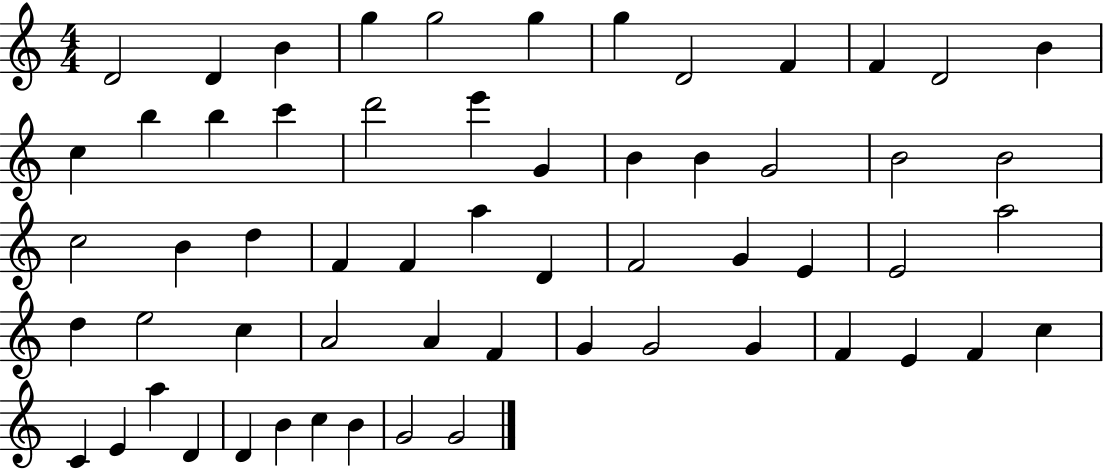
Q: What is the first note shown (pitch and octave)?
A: D4